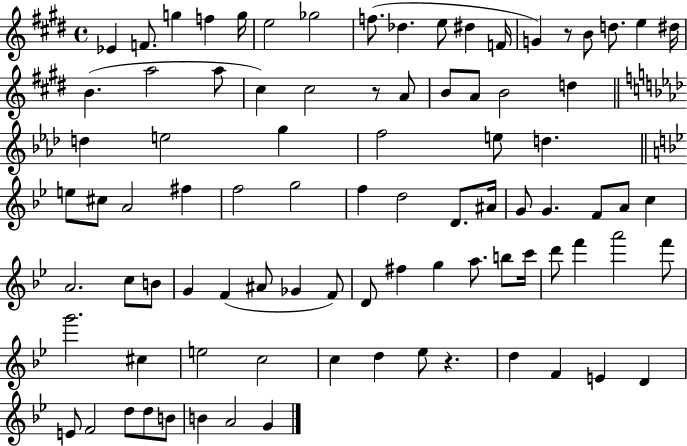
{
  \clef treble
  \time 4/4
  \defaultTimeSignature
  \key e \major
  ees'4 f'8. g''4 f''4 g''16 | e''2 ges''2 | f''8.( des''4. e''8 dis''4 f'16 | g'4) r8 b'8 d''8. e''4 dis''16 | \break b'4.( a''2 a''8 | cis''4) cis''2 r8 a'8 | b'8 a'8 b'2 d''4 | \bar "||" \break \key f \minor d''4 e''2 g''4 | f''2 e''8 d''4. | \bar "||" \break \key g \minor e''8 cis''8 a'2 fis''4 | f''2 g''2 | f''4 d''2 d'8. ais'16 | g'8 g'4. f'8 a'8 c''4 | \break a'2. c''8 b'8 | g'4 f'4( ais'8 ges'4 f'8) | d'8 fis''4 g''4 a''8. b''8 c'''16 | d'''8 f'''4 a'''2 f'''8 | \break g'''2. cis''4 | e''2 c''2 | c''4 d''4 ees''8 r4. | d''4 f'4 e'4 d'4 | \break e'8 f'2 d''8 d''8 b'8 | b'4 a'2 g'4 | \bar "|."
}